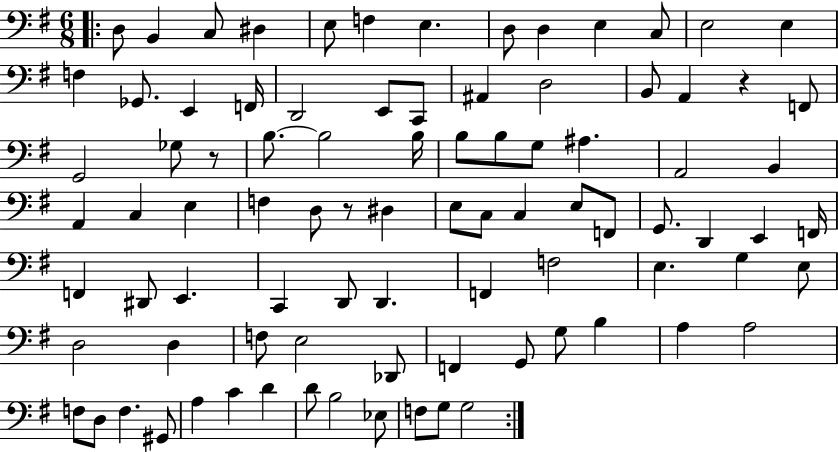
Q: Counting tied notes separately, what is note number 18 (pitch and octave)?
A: D2